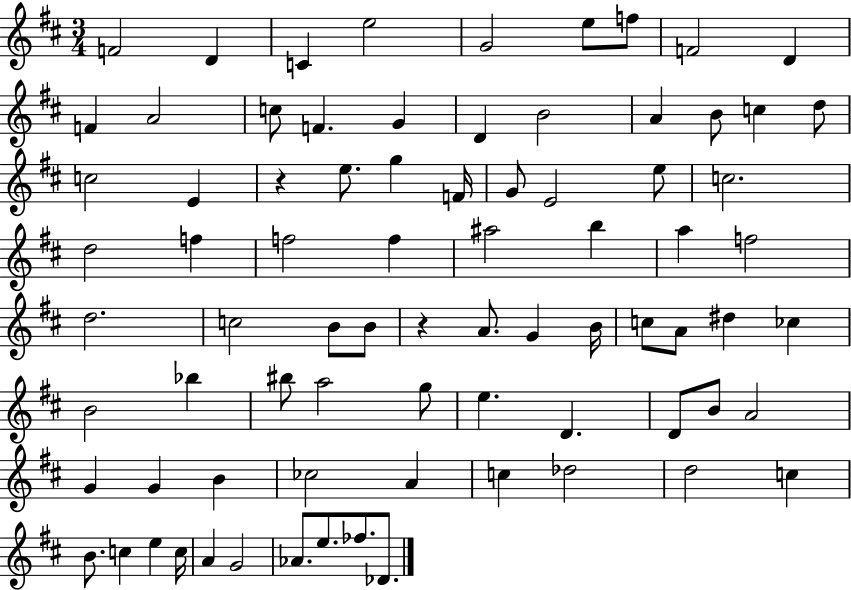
{
  \clef treble
  \numericTimeSignature
  \time 3/4
  \key d \major
  f'2 d'4 | c'4 e''2 | g'2 e''8 f''8 | f'2 d'4 | \break f'4 a'2 | c''8 f'4. g'4 | d'4 b'2 | a'4 b'8 c''4 d''8 | \break c''2 e'4 | r4 e''8. g''4 f'16 | g'8 e'2 e''8 | c''2. | \break d''2 f''4 | f''2 f''4 | ais''2 b''4 | a''4 f''2 | \break d''2. | c''2 b'8 b'8 | r4 a'8. g'4 b'16 | c''8 a'8 dis''4 ces''4 | \break b'2 bes''4 | bis''8 a''2 g''8 | e''4. d'4. | d'8 b'8 a'2 | \break g'4 g'4 b'4 | ces''2 a'4 | c''4 des''2 | d''2 c''4 | \break b'8. c''4 e''4 c''16 | a'4 g'2 | aes'8. e''8. fes''8. des'8. | \bar "|."
}